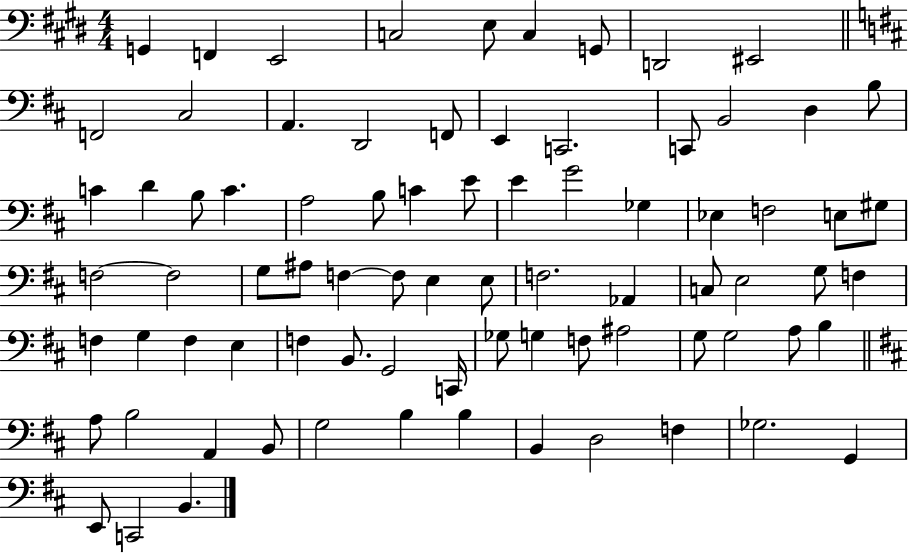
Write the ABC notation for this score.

X:1
T:
M:4/4
L:1/8
K:E clef=bass
=G,,2 =F,,2 E,,4 | =C,4 E, =C,2 =G,, | =D,,4 ^E,,4 ||
K:D clef=bass
=F,,4 C,4 | A,,3 D,,4 =F,, | E,,2 =C,,6 | =C,, B,,4 D,2 B, |
=C2 D2 B, =C3 | A,4 B, =C2 E | E2 G4 _G,2 | _E,2 =F,4 =E, ^G, |
=F,4- =F,4 | G, ^A, =F,2- =F, E,2 E, | =F,6 _A,,2 | =C, E,4 G, =F,2 |
=F,2 G,2 =F,2 E,2 | =F,2 B,,3/2 G,,4 =C,,/2 | _G, =G,2 =F, ^A,4 | G, G,4 A, B,2 ||
K:Bm clef=bass
A, B,4 A,,2 B,, | G,4 B,2 B,2 | B,,2 D,4 =F,2 | _G,6 =G,,2 |
E,, =C,,4 B,,3 |]